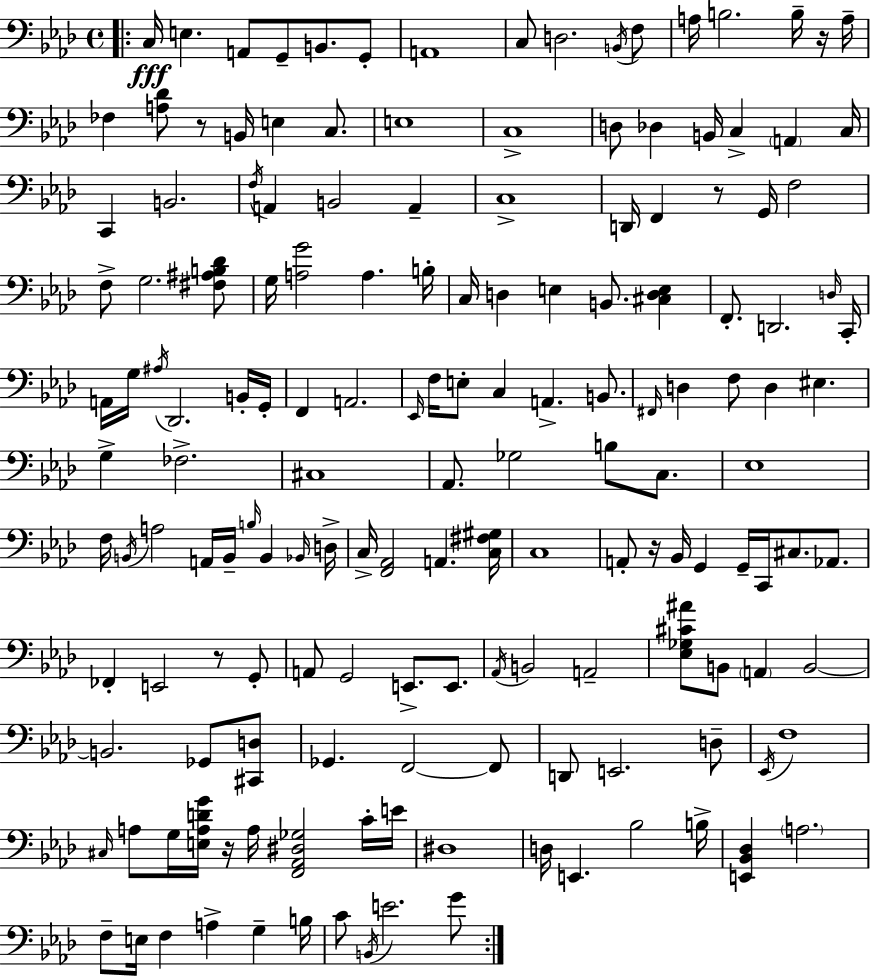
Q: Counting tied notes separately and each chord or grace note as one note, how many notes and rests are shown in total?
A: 159